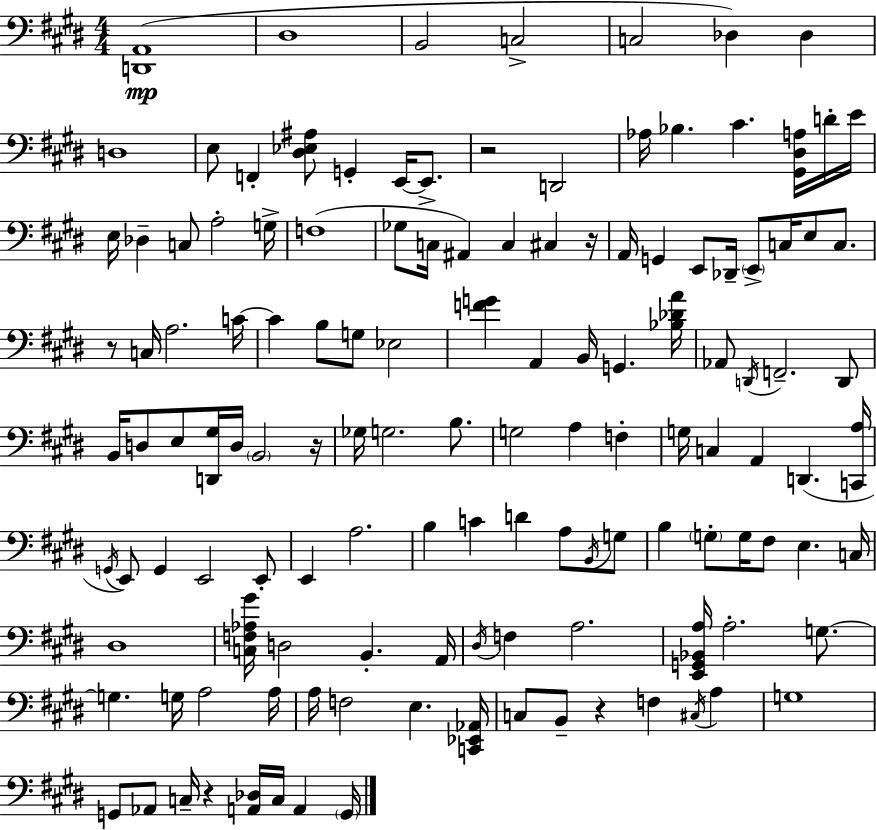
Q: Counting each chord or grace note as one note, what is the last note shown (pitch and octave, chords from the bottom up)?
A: G2